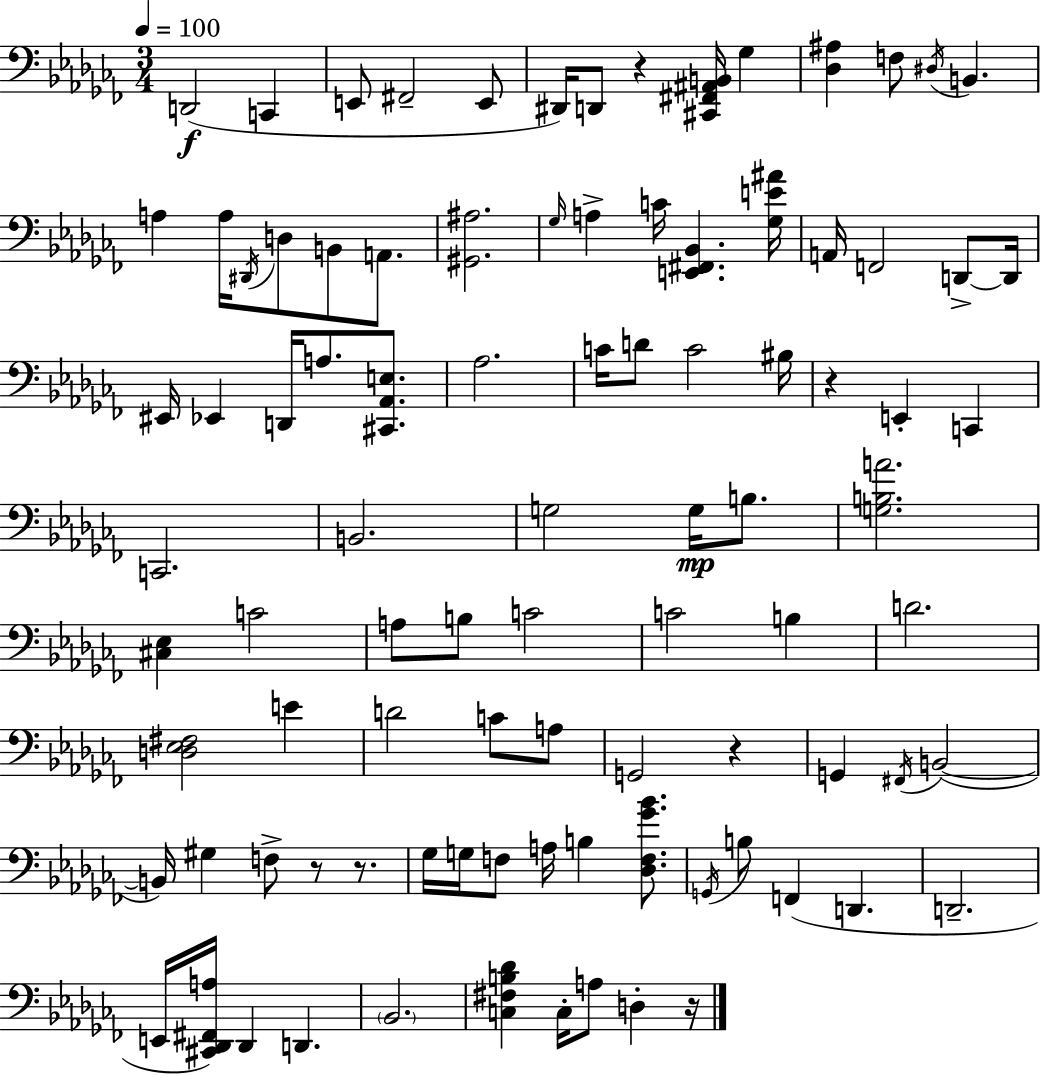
D2/h C2/q E2/e F#2/h E2/e D#2/s D2/e R/q [C#2,F#2,A#2,B2]/s Gb3/q [Db3,A#3]/q F3/e {D#3/s} B2/q. A3/q A3/s {D#2/s} D3/e B2/e A2/e. [G#2,A#3]/h. {Gb3/s} A3/q C4/s [E2,F#2,Bb2]/q. [Gb3,E4,A#4]/s A2/s F2/h D2/e D2/s E#2/s Eb2/q D2/s A3/e. [C#2,Ab2,E3]/e. Ab3/h. C4/s D4/e C4/h B#3/s R/q E2/q C2/q C2/h. B2/h. G3/h G3/s B3/e. [G3,B3,A4]/h. [C#3,Eb3]/q C4/h A3/e B3/e C4/h C4/h B3/q D4/h. [D3,Eb3,F#3]/h E4/q D4/h C4/e A3/e G2/h R/q G2/q {F#2/s} B2/h B2/s G#3/q F3/e R/e R/e. Gb3/s G3/s F3/e A3/s B3/q [Db3,F3,Gb4,Bb4]/e. {G2/s} B3/e F2/q D2/q. D2/h. E2/s [C#2,Db2,F#2,A3]/s Db2/q D2/q. Bb2/h. [C3,F#3,B3,Db4]/q C3/s A3/e D3/q R/s